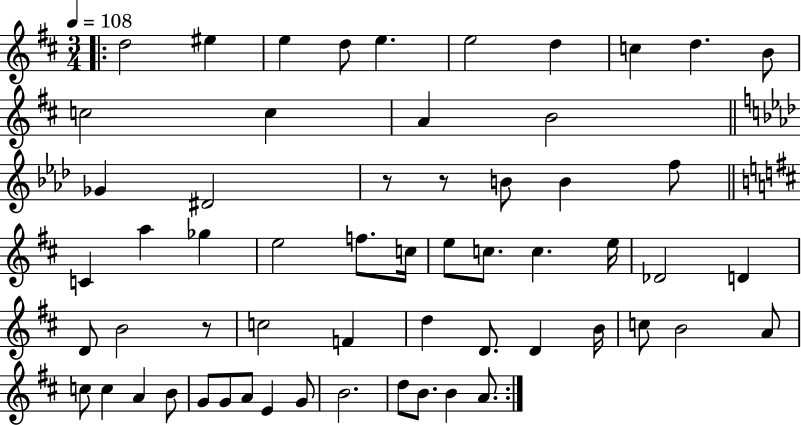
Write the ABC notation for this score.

X:1
T:
M:3/4
L:1/8
Q:1/4=108
K:D
|: d4 ^e2 | e2 d e3 | e4 d2 | =c2 d3 B |
=c4 =c2 | A2 B4 ||
K:Ab
_G2 ^D4 | z z =B =B2 f ||
K:Bm
=C2 a2 _g2 | e4 =f3/2 =c/2 | e =c3/2 =c3 e/2 | _D4 =D2 |
D B4 z | =c4 =F2 | d2 D3/2 D2 B/2 | =c B4 A |
=c =c2 A2 B | G G A E2 G | B6 | d B3/2 B2 A3/2 :|